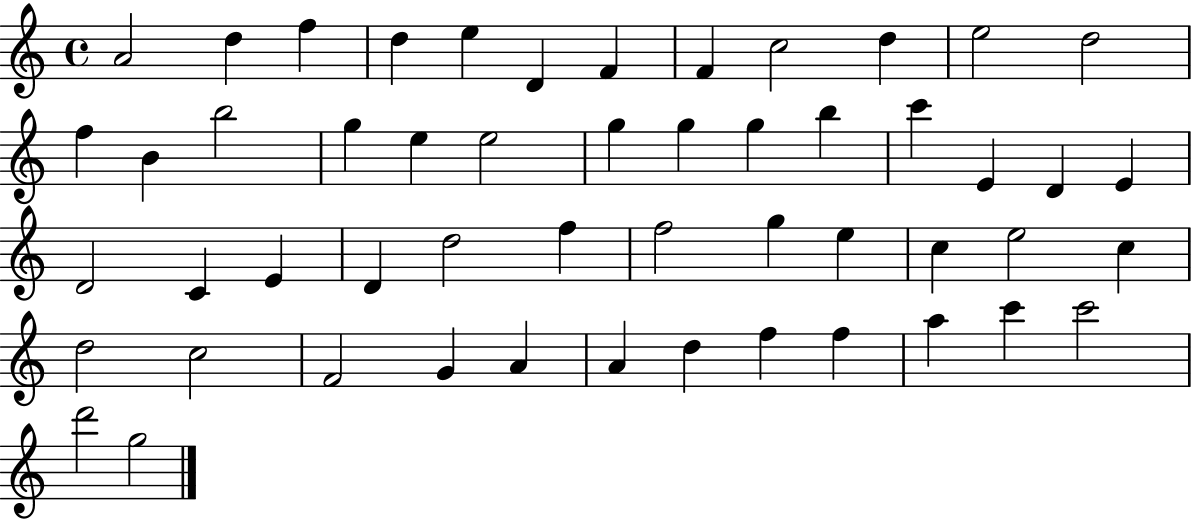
X:1
T:
M:C
L:1/8
K:C
A4 d2 f2 | d2 e2 D2 F2 | F2 c4 d2 | e4 d4 |
f2 B2 b4 | g2 e2 e4 | g2 g2 g2 b2 | c'2 E2 D2 E2 |
D4 C2 E2 | D2 d4 f2 | f4 g2 e2 | c2 e4 c2 |
d4 c4 | F4 G2 A2 | A2 d2 f2 f2 | a2 c'2 c'4 |
d'4 g4 |]